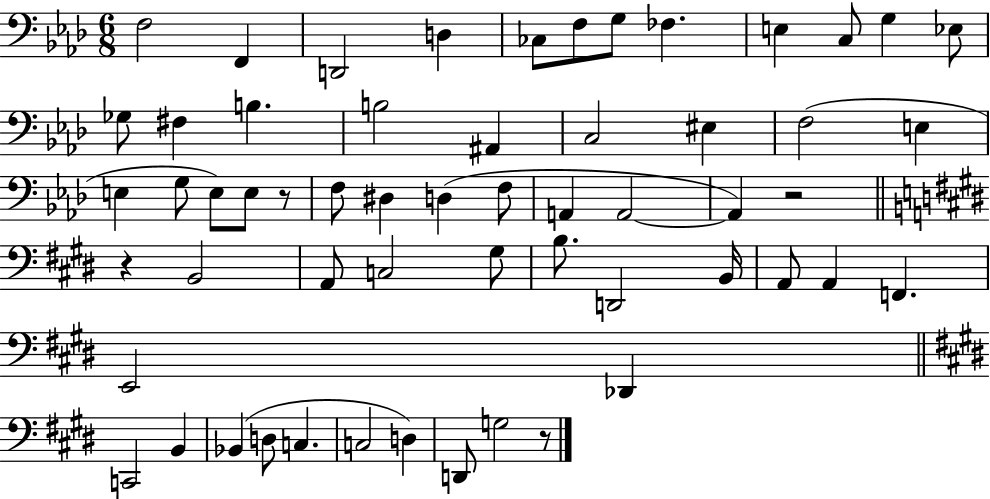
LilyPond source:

{
  \clef bass
  \numericTimeSignature
  \time 6/8
  \key aes \major
  f2 f,4 | d,2 d4 | ces8 f8 g8 fes4. | e4 c8 g4 ees8 | \break ges8 fis4 b4. | b2 ais,4 | c2 eis4 | f2( e4 | \break e4 g8 e8) e8 r8 | f8 dis4 d4( f8 | a,4 a,2~ | a,4) r2 | \break \bar "||" \break \key e \major r4 b,2 | a,8 c2 gis8 | b8. d,2 b,16 | a,8 a,4 f,4. | \break e,2 des,4 | \bar "||" \break \key e \major c,2 b,4 | bes,4( d8 c4. | c2 d4) | d,8 g2 r8 | \break \bar "|."
}